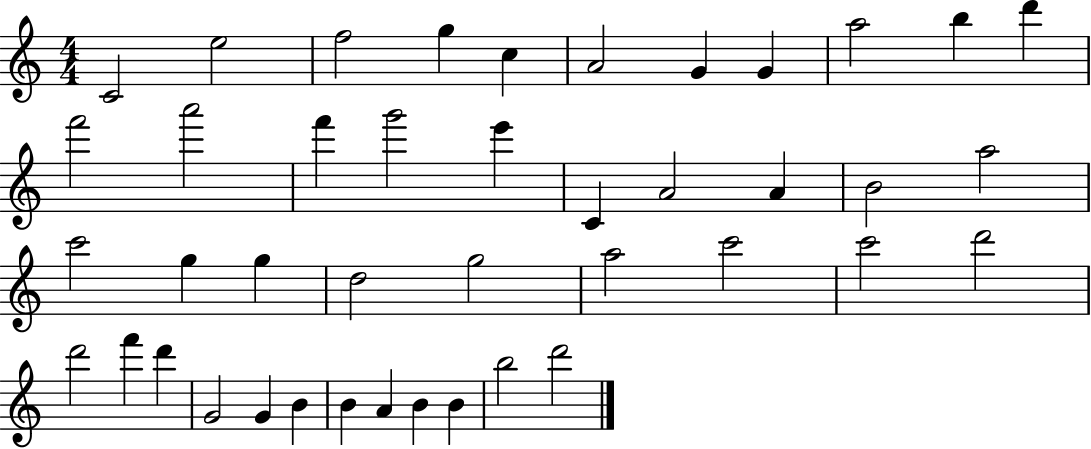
{
  \clef treble
  \numericTimeSignature
  \time 4/4
  \key c \major
  c'2 e''2 | f''2 g''4 c''4 | a'2 g'4 g'4 | a''2 b''4 d'''4 | \break f'''2 a'''2 | f'''4 g'''2 e'''4 | c'4 a'2 a'4 | b'2 a''2 | \break c'''2 g''4 g''4 | d''2 g''2 | a''2 c'''2 | c'''2 d'''2 | \break d'''2 f'''4 d'''4 | g'2 g'4 b'4 | b'4 a'4 b'4 b'4 | b''2 d'''2 | \break \bar "|."
}